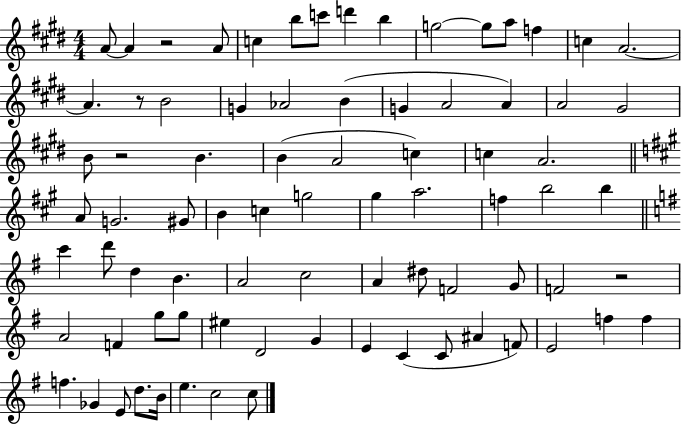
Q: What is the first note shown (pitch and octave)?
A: A4